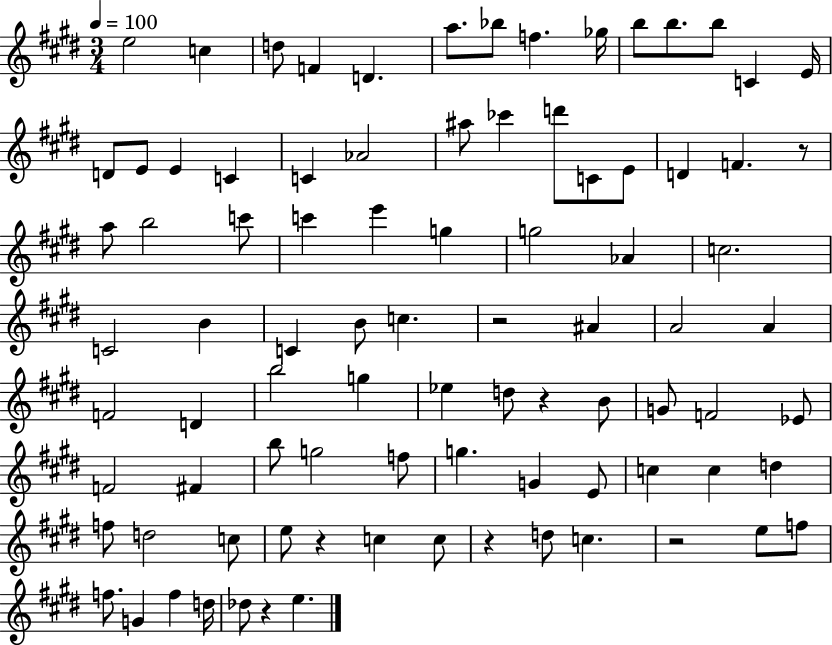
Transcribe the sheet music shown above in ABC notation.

X:1
T:
M:3/4
L:1/8
Q:1/4=100
K:E
e4 =c2 | =d =F2 =D3 | a3/2 _b =f3 _g/2 | b b3/2 b =C2 E/2 |
=D E E2 =C2 | =C2 _A4 | ^a _c'2 =d' =C E | =D2 =F3 z |
a b4 =c' | =c'2 e'2 =g2 | =g4 _A2 | =c6 |
=C4 B2 | =C2 B =c3 | z4 ^A2 | A4 A2 |
=F4 =D2 | b4 =g2 | _e2 =d z2 B | =G =F4 _E |
=F4 ^F2 | b =g4 =f | =g3 =G2 E | =c2 =c2 =d2 |
=f =d4 =c | e z2 =c2 =c | z2 =d =c3 | z4 e =f |
=f3/2 =G2 =f2 =d/2 | _d z2 e3 |]